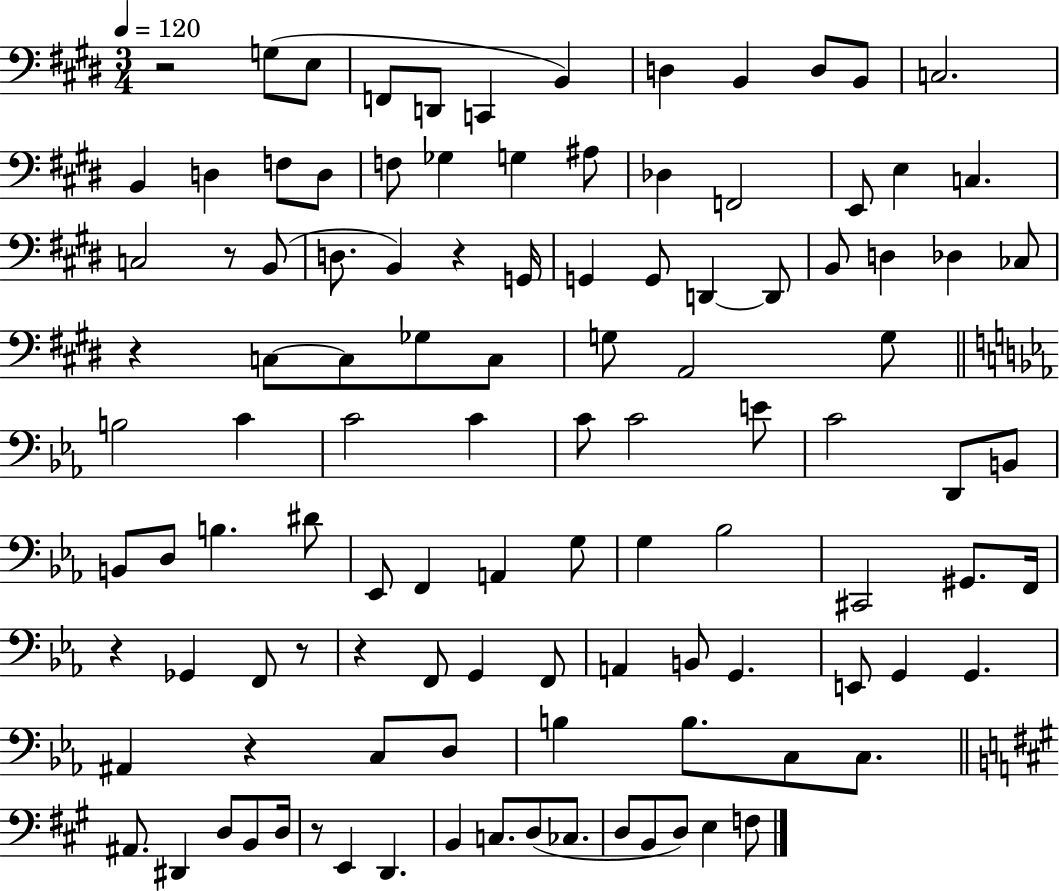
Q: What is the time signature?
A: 3/4